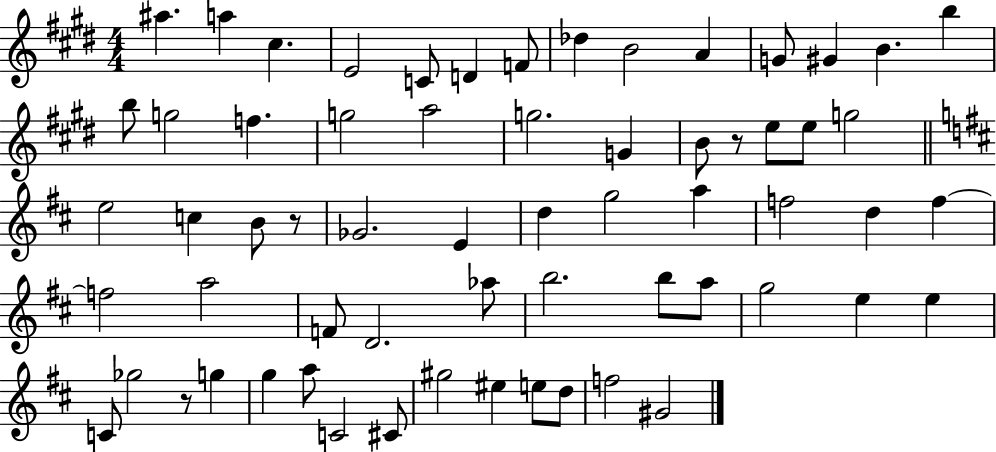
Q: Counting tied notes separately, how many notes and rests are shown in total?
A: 63